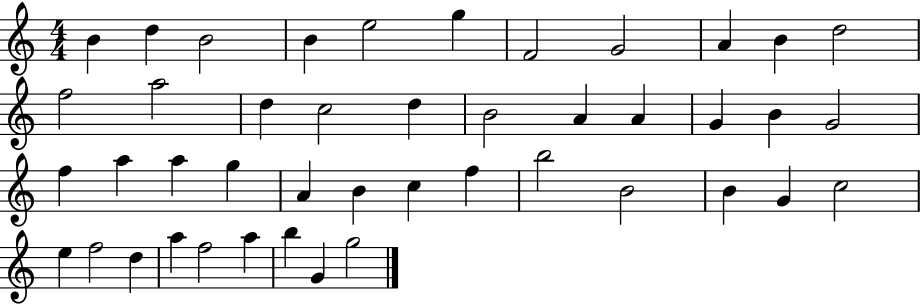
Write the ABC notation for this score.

X:1
T:
M:4/4
L:1/8
K:C
B2 d2 B4 | B2 e4 g2 | F4 G4 | A2 B2 d4 |
f4 a4 | d2 c4 d2 | B4 A2 A2 | G2 B2 G4 |
f2 a2 a2 g2 | A2 B2 c2 f2 | b4 B4 | B2 G2 c4 |
e2 f4 d2 | a2 f4 a2 | b2 G2 g4 |]